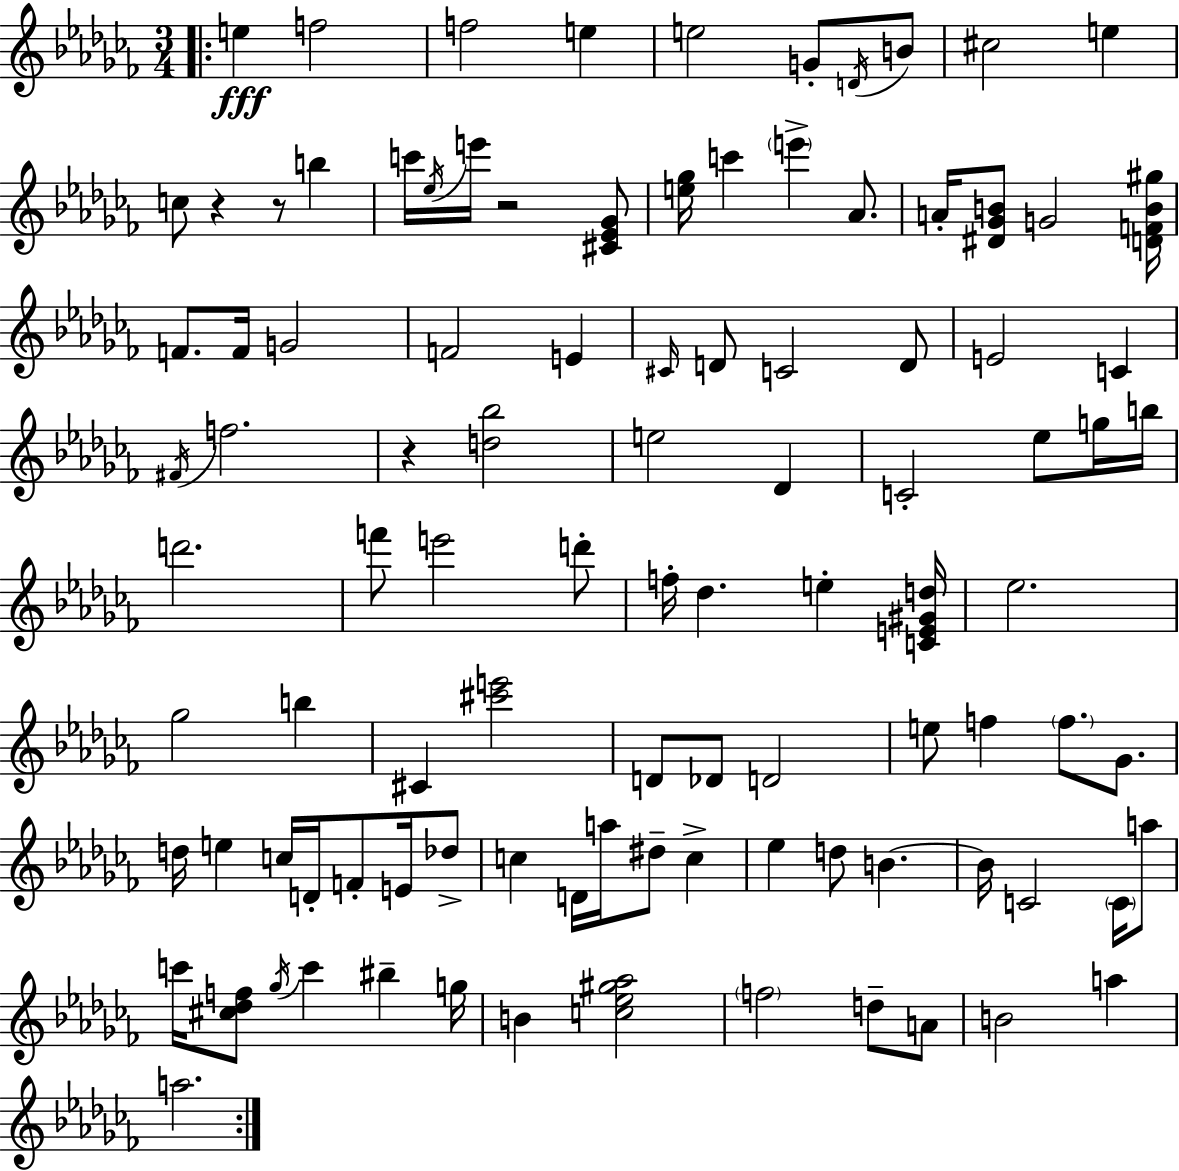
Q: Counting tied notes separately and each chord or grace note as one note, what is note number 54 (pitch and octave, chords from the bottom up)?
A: Gb5